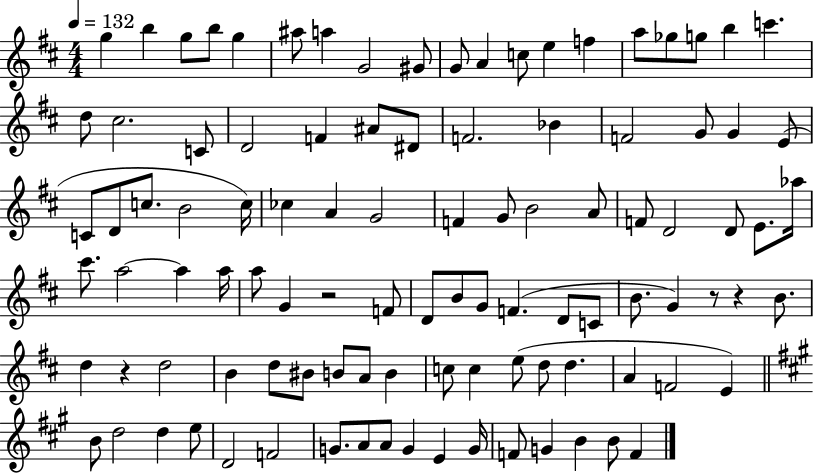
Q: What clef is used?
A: treble